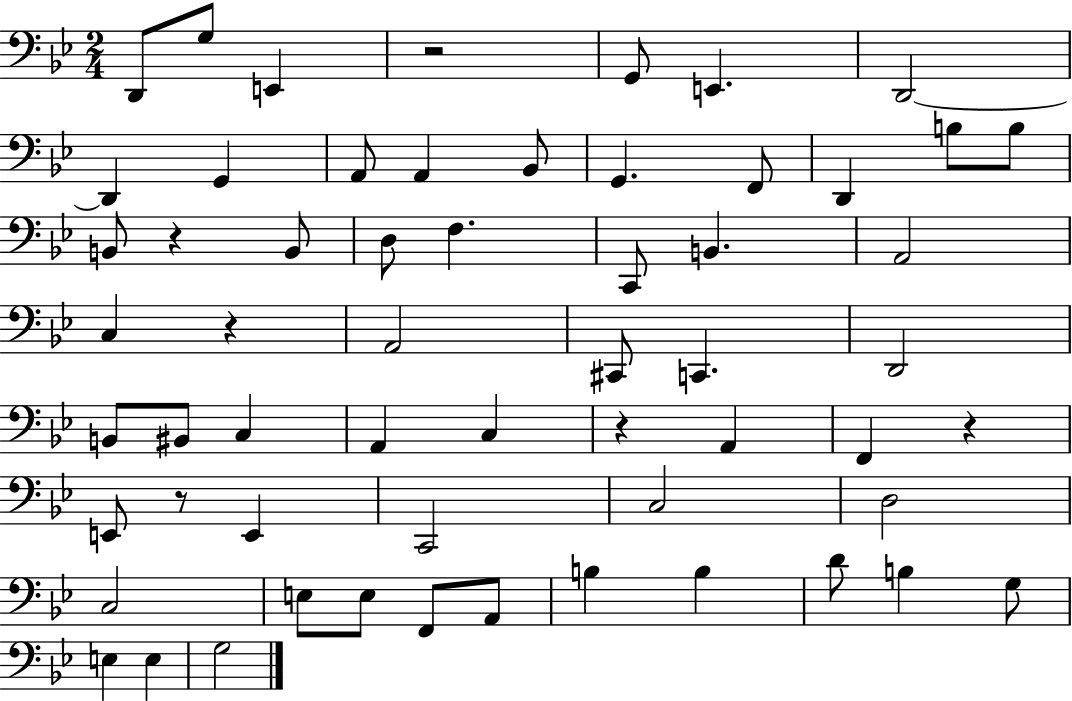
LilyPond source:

{
  \clef bass
  \numericTimeSignature
  \time 2/4
  \key bes \major
  d,8 g8 e,4 | r2 | g,8 e,4. | d,2~ | \break d,4 g,4 | a,8 a,4 bes,8 | g,4. f,8 | d,4 b8 b8 | \break b,8 r4 b,8 | d8 f4. | c,8 b,4. | a,2 | \break c4 r4 | a,2 | cis,8 c,4. | d,2 | \break b,8 bis,8 c4 | a,4 c4 | r4 a,4 | f,4 r4 | \break e,8 r8 e,4 | c,2 | c2 | d2 | \break c2 | e8 e8 f,8 a,8 | b4 b4 | d'8 b4 g8 | \break e4 e4 | g2 | \bar "|."
}